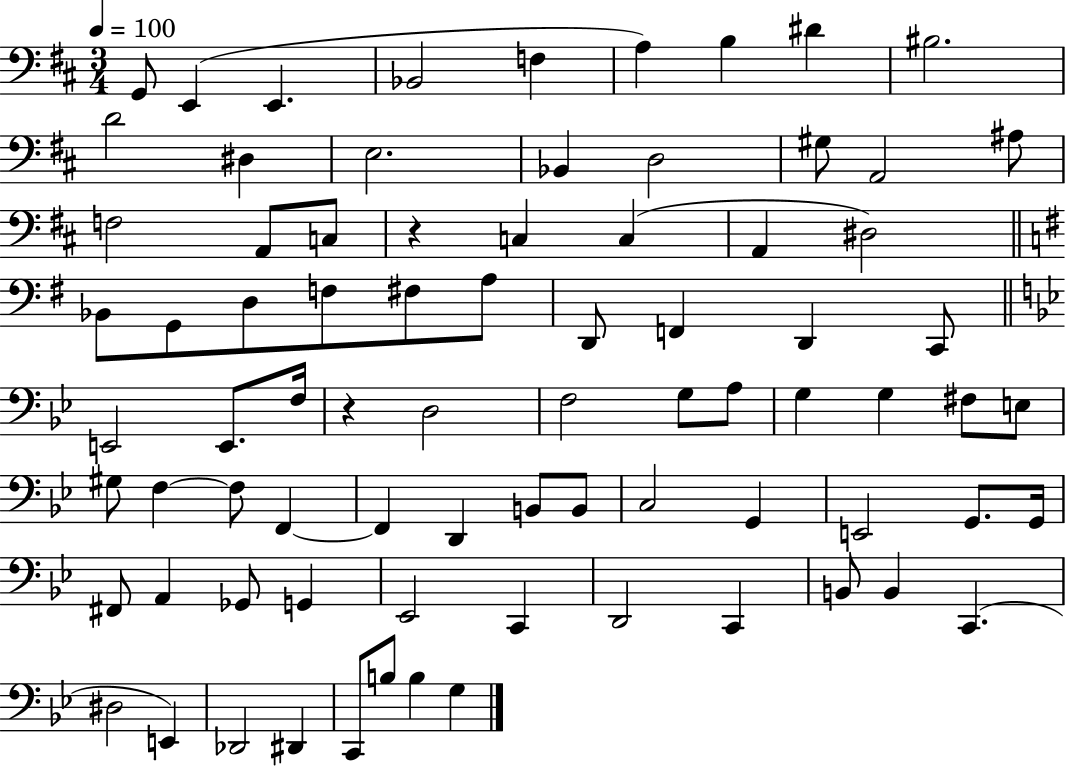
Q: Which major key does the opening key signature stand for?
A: D major